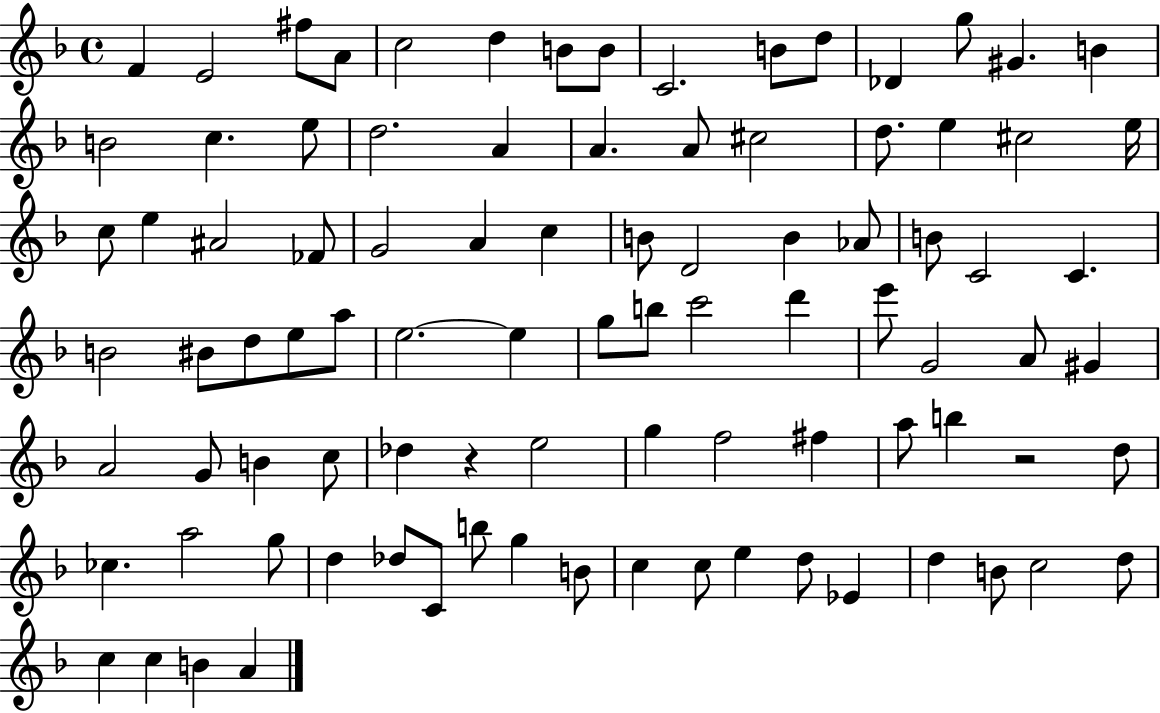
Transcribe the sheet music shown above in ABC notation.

X:1
T:
M:C
L:1/8
K:F
F2 E4 ^f A | c4 d2 =B =B | C6 =B d | _D2 g ^G3 =B2 |
=B4 c3 e | d6 A2 | A3 A ^c4 | d3/2 e2 ^c4 e/2 |
c e2 ^A4 _F | G4 A2 c2 | =B D4 =B2 _A | =B C4 C3 |
=B4 ^B d e a | e6- e2 | g =b c'4 d'2 | e' G4 A ^G2 |
A4 G =B2 c | _d2 z2 e4 | g2 f4 ^f2 | a =b2 z4 d |
_c3 a4 g | d2 _d C =b g2 =B | c2 c e2 d _E2 | d2 =B c4 d |
c2 c2 =B2 A2 |]